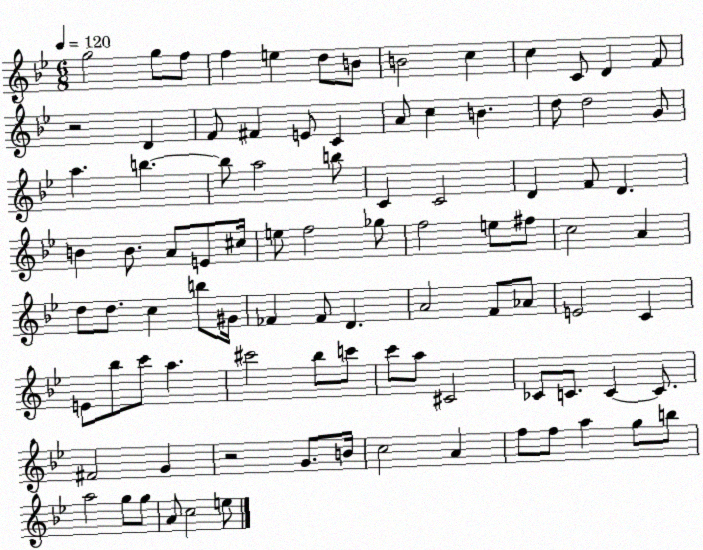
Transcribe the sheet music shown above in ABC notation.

X:1
T:
M:6/8
L:1/8
Q:1/4=120
K:Bb
g4 g f | f2 =e2 d =B | =B4 c2 | c2 C D2 F |
z4 D2 | F ^F2 =E C2 | A c2 =B3 | d d4 G |
a3 =b3- | =b a4 =b | C2 C4 | D2 F D3 |
=B2 =B3/2 A =E ^c/2 | =e f4 _g | f4 =e ^f | c4 A2 |
d d3/2 c2 =b ^G/2 | _F2 _F D3 | A4 F _A | =E4 C2 |
=E b c' a3 | ^c'4 b =c' | c' a ^C4 | _C =C3/2 =C2- =C3/2 |
^F4 G2 | z4 G3/2 =B/2 | c4 A2 | f f a2 g =b |
a4 g g | A c4 =e |]